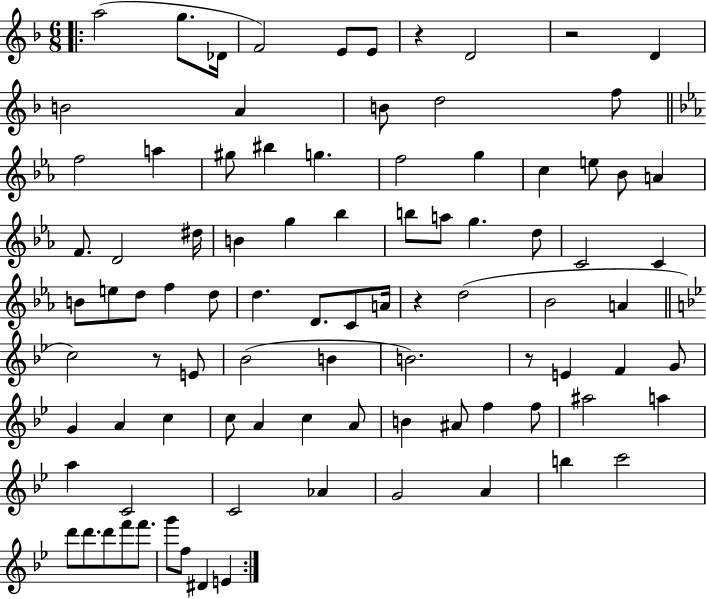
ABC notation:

X:1
T:
M:6/8
L:1/8
K:F
|: (a4 g3/2 _D/2 | F4) E E | z2 D4 | z4 D2 |
=B4 A2 | =B d4 f ||
K:Cm
f4 =a2 | ^g ^b2 =g3 | f4 g2 | c2 =e B =A2 |
F3/2 D4 ^d/2 | =B2 g2 _b2 | =b =a g3 d | C4 C2 |
=B =e d f2 d | d3 D3/2 C =A/2 | z2 (d4 | B4 =A2 ||
K:Bb
c4) z =E | (B4 =B2 | =B6) | z =E2 F2 G |
G2 A2 c2 | c A2 c2 A | =B2 ^A f2 f | ^a4 =a2 |
a2 C4 | C4 _A2 | G4 A2 | =b2 c'4 |
d' d'3/2 d' f' f'3/2 | g' f ^D2 =E2 :|